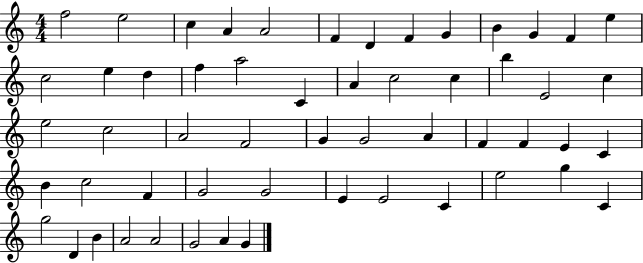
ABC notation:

X:1
T:
M:4/4
L:1/8
K:C
f4 e4 | c2 A2 A4 | F2 D2 F2 G2 | B2 G2 F2 e2 |
c4 e2 d2 | f2 a4 C2 | A2 c4 c2 | b2 E4 c2 |
e4 c4 | A4 F4 | G2 G4 A2 | F2 F2 E2 C2 |
B2 c4 F2 | G4 G4 | E2 E4 C2 | e4 g2 C2 |
g4 D2 B2 | A4 A4 | G4 A2 G2 |]